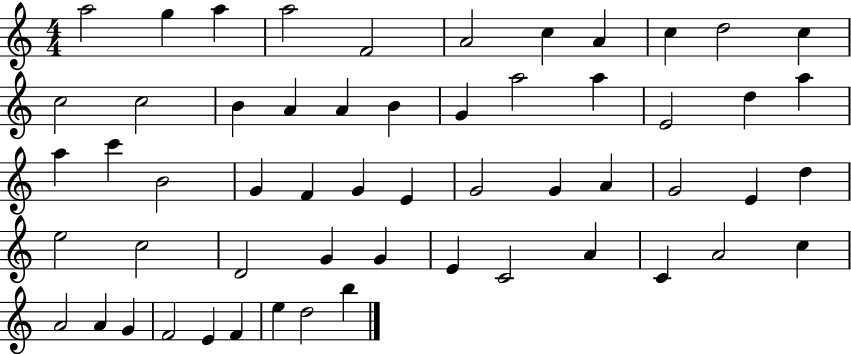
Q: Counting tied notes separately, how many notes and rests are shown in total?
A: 56